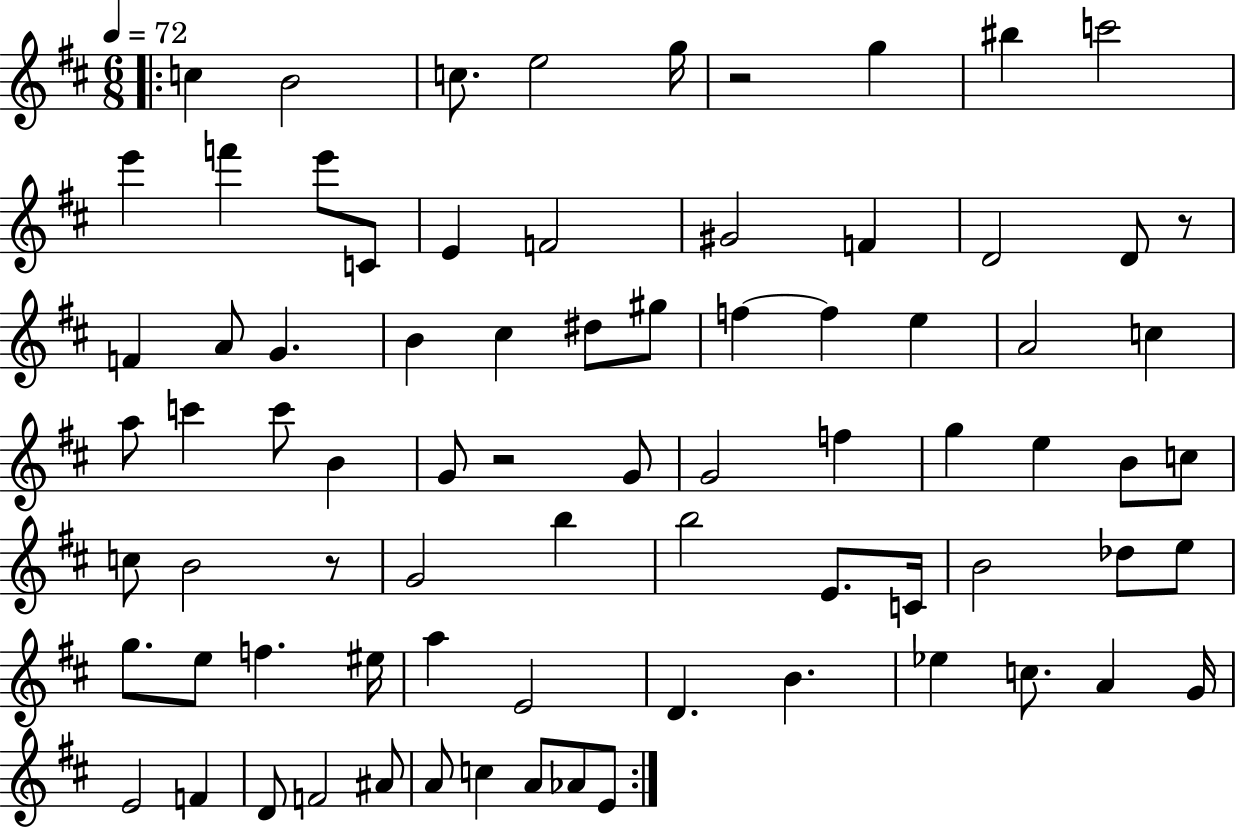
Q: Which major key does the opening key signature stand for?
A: D major